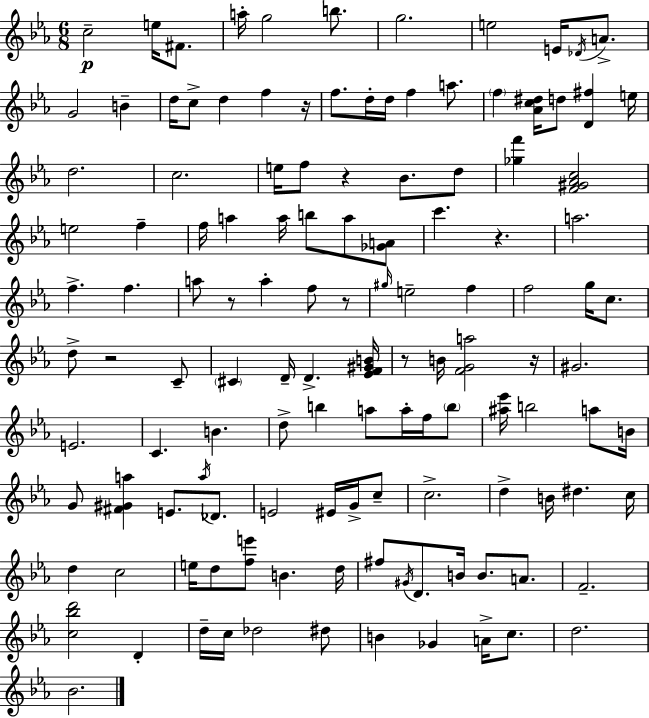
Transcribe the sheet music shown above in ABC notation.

X:1
T:
M:6/8
L:1/8
K:Cm
!p!!tenuto!c4 =e/2 ^F3/2 | .=a/2 g4 =b3/2 | g6 | =e4 =E/2 {/_D/2} !accent!=A3/2 |
G4 !tenuto!=B2 | d/2 !accent!c d2 f2 z/2 | f3/2 .d/2 d/2 f2 =a3/2 | f2 [Ac^d]/2 =d [=D^f]2 =e/2 |
d6 | c6 | =e/2 f z2 B3/2 d | [_gf']2 [F^GAc]4 |
=e4 !tenuto!f2 | f/2 =a2 =a/2 =b =a [_G=A] | c'3 z3 | =a6 |
!accent!f3 f3 | =a z .=a2 f z | {^g/2} !tenuto!=e4 f2 | f4 g/2 c3/2 |
!accent!d z4 !tenuto!C | ^C2 !tenuto!D/2 !accent!D3 [EF^G=B]/2 | z =B/2 [FG=a]4 z/2 | ^G6 |
=E6 | C3 =B3 | !accent!d =b2 =a .=a/2 f/2 =b | [^ae']/2 =b4 =a =B/2 |
G [^F^G=a]2 =E3/2 {/=a/2} _D3/2 | =E4 ^E/2 !accent!G/2 !tenuto!c | !accent!c6 | !accent!d2 =B/2 ^d3 c/2 |
d2 c4 | =e/2 d [f=e'] =B3 d/2 | ^f {/^G/2} D3/2 =B/2 =B3/2 =A3/2 | !tenuto!F6 |
[cbd']4 .D2 | !tenuto!d/2 c/2 _d4 ^d | =B2 _G2 !accent!=A/2 c3/2 | d6 |
B6 |]